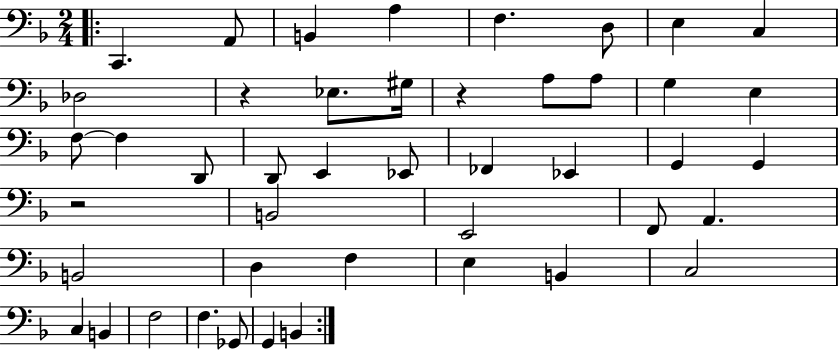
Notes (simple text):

C2/q. A2/e B2/q A3/q F3/q. D3/e E3/q C3/q Db3/h R/q Eb3/e. G#3/s R/q A3/e A3/e G3/q E3/q F3/e F3/q D2/e D2/e E2/q Eb2/e Fb2/q Eb2/q G2/q G2/q R/h B2/h E2/h F2/e A2/q. B2/h D3/q F3/q E3/q B2/q C3/h C3/q B2/q F3/h F3/q. Gb2/e G2/q B2/q